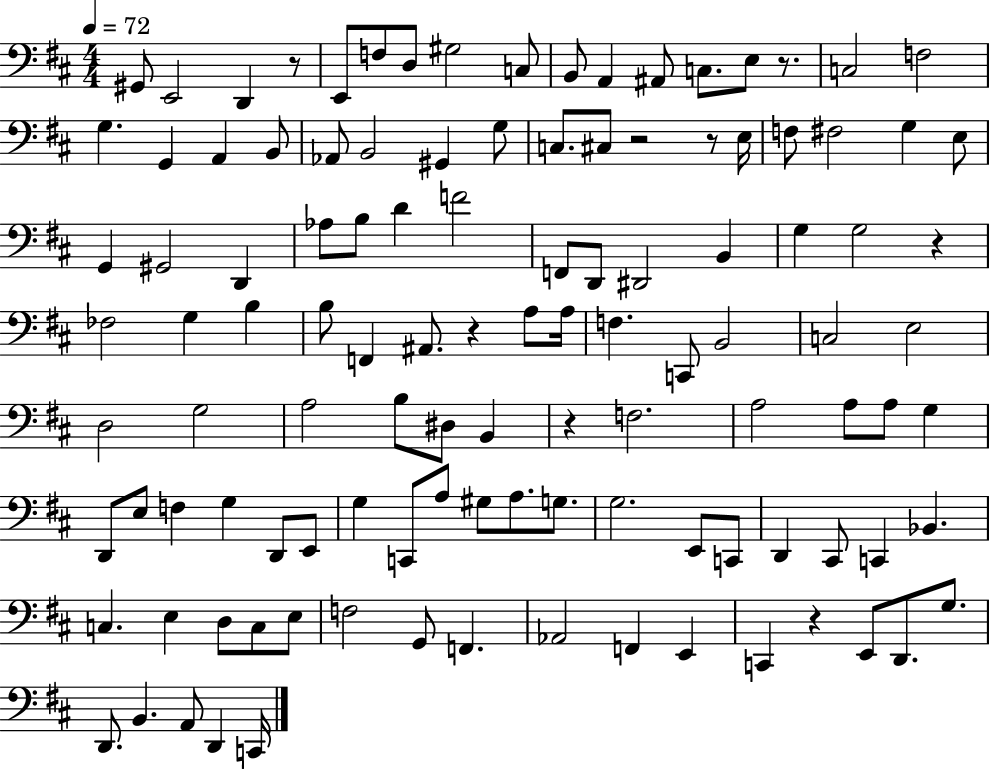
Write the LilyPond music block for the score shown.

{
  \clef bass
  \numericTimeSignature
  \time 4/4
  \key d \major
  \tempo 4 = 72
  gis,8 e,2 d,4 r8 | e,8 f8 d8 gis2 c8 | b,8 a,4 ais,8 c8. e8 r8. | c2 f2 | \break g4. g,4 a,4 b,8 | aes,8 b,2 gis,4 g8 | c8. cis8 r2 r8 e16 | f8 fis2 g4 e8 | \break g,4 gis,2 d,4 | aes8 b8 d'4 f'2 | f,8 d,8 dis,2 b,4 | g4 g2 r4 | \break fes2 g4 b4 | b8 f,4 ais,8. r4 a8 a16 | f4. c,8 b,2 | c2 e2 | \break d2 g2 | a2 b8 dis8 b,4 | r4 f2. | a2 a8 a8 g4 | \break d,8 e8 f4 g4 d,8 e,8 | g4 c,8 a8 gis8 a8. g8. | g2. e,8 c,8 | d,4 cis,8 c,4 bes,4. | \break c4. e4 d8 c8 e8 | f2 g,8 f,4. | aes,2 f,4 e,4 | c,4 r4 e,8 d,8. g8. | \break d,8. b,4. a,8 d,4 c,16 | \bar "|."
}